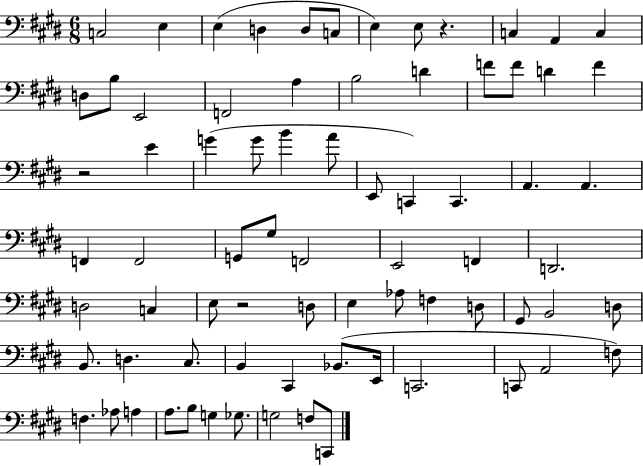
X:1
T:
M:6/8
L:1/8
K:E clef=bass
=C,4 E,2 | (E,2 =D,2 =D, =C, | E,2) E, z3 | =C,2 A,,2 =C,2 |
=D, B, E,,4 | =F,,4 A,2 | B,4 =D2 | =F =F =D2 =F2 |
z4 E2 | (=G2 =G B2 A | E,, =C,,2) =C,,3 | A,,3 A,,3 |
=F,,2 =F,,4 | =G,, ^G, =F,,4 | E,,4 =F,,2 | =D,,6 |
=D,4 =C,2 | E, z4 =D, | E,2 _A, =F,2 =D, | G,, B,,4 =D, |
B,,3/2 =D,3 C,3/2 | B,,2 C,,2 (_B,,3/2 E,,/2 | =C,,6 | =C,, A,,4 =F,) |
=F,3 _A, =A,2 | A,3/2 B, =G,2 _G,3/2 | =G,4 =F, =C,, |]